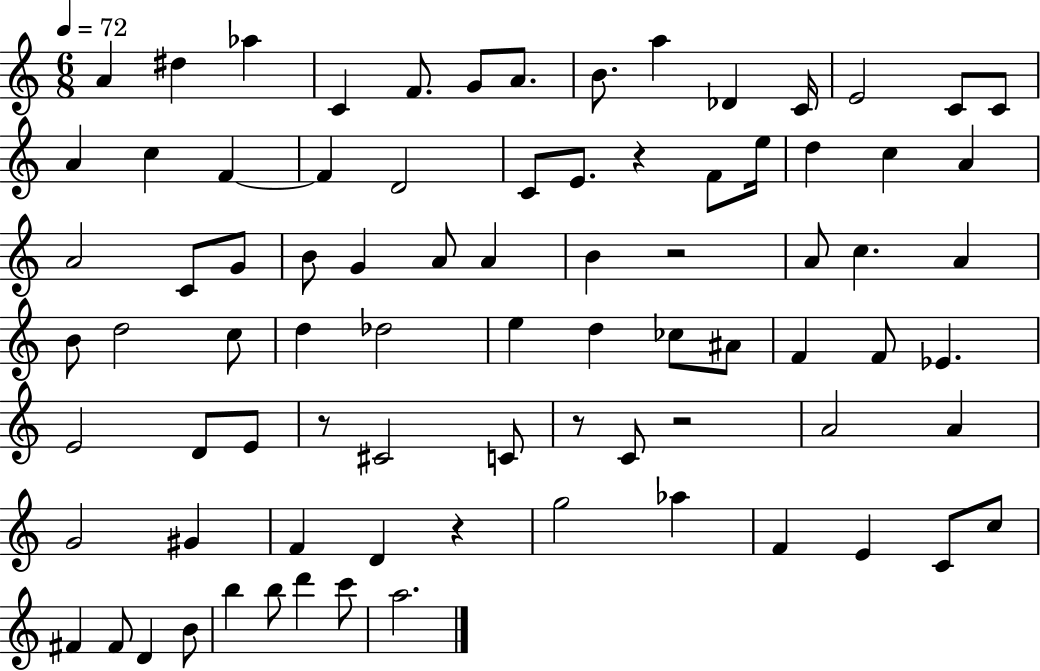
{
  \clef treble
  \numericTimeSignature
  \time 6/8
  \key c \major
  \tempo 4 = 72
  a'4 dis''4 aes''4 | c'4 f'8. g'8 a'8. | b'8. a''4 des'4 c'16 | e'2 c'8 c'8 | \break a'4 c''4 f'4~ | f'4 d'2 | c'8 e'8. r4 f'8 e''16 | d''4 c''4 a'4 | \break a'2 c'8 g'8 | b'8 g'4 a'8 a'4 | b'4 r2 | a'8 c''4. a'4 | \break b'8 d''2 c''8 | d''4 des''2 | e''4 d''4 ces''8 ais'8 | f'4 f'8 ees'4. | \break e'2 d'8 e'8 | r8 cis'2 c'8 | r8 c'8 r2 | a'2 a'4 | \break g'2 gis'4 | f'4 d'4 r4 | g''2 aes''4 | f'4 e'4 c'8 c''8 | \break fis'4 fis'8 d'4 b'8 | b''4 b''8 d'''4 c'''8 | a''2. | \bar "|."
}